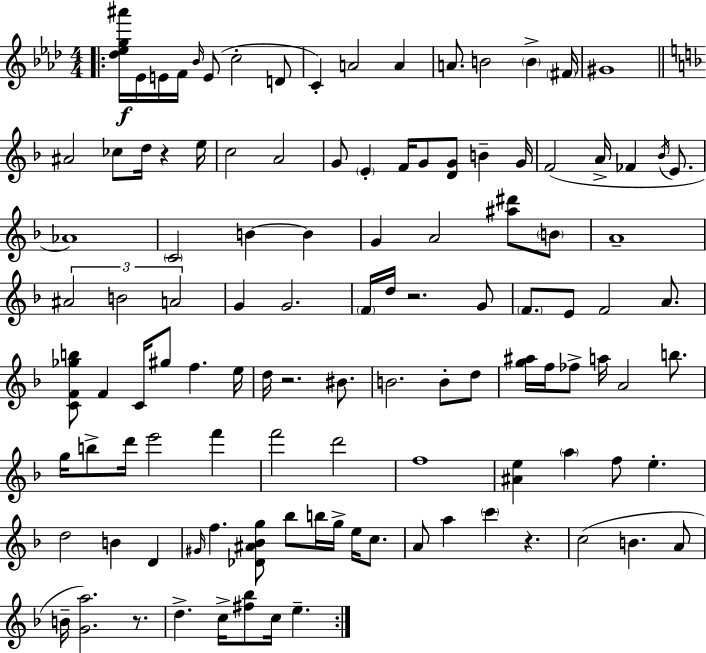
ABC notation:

X:1
T:
M:4/4
L:1/8
K:Ab
|: !f![deg^a']/2 E/2 =E/2 F/2 {B/2} (=E .c4 =D | .C2) =A4 =A2 | =A3/2 =B4 !accent!=B2 ^F/2 | ^G8 ||
K:F
^A4 _c d/2 z2 e/2 | c4 A4 | G .E2 F/2 G [DG] !tenuto!=B2 G/2 | (F4 !accent!A/2 _F2 {/B/2} E3/2 |
_A8) | C4 =B2- =B2 | G2 A4 [^a^d'] =B | !tenuto!A8 |
(3^A4 =B4 =A4 | G2 G6 | F/2 d/2 z6 G | F3/2 E F4 A3/2 |
[CF_g=b] F2 C/2 ^g f3 e/2 | d/2 z6 ^B3/2 | =B6 .=B d | [g^a]/2 f/2 !accent!_f =a/2 =A4 =b3/2 |
g/2 !accent!=b d'/2 e'4 f'2 | f'4 d'4 | f8 | [^Ae]2 =a2 f .e3 |
d4 =B2 D2 | {^G/2} f3 [_D^AB=g] b =b/2 !accent!=g/2 e/2 c3/2 | A a2 c'2 z3 | (c4 =B3 A |
!tenuto!=B/2 [Ga]6) z3/2 | !accent!d3 !accent!c/2 [^fb] c/2 !tenuto!e3 :|